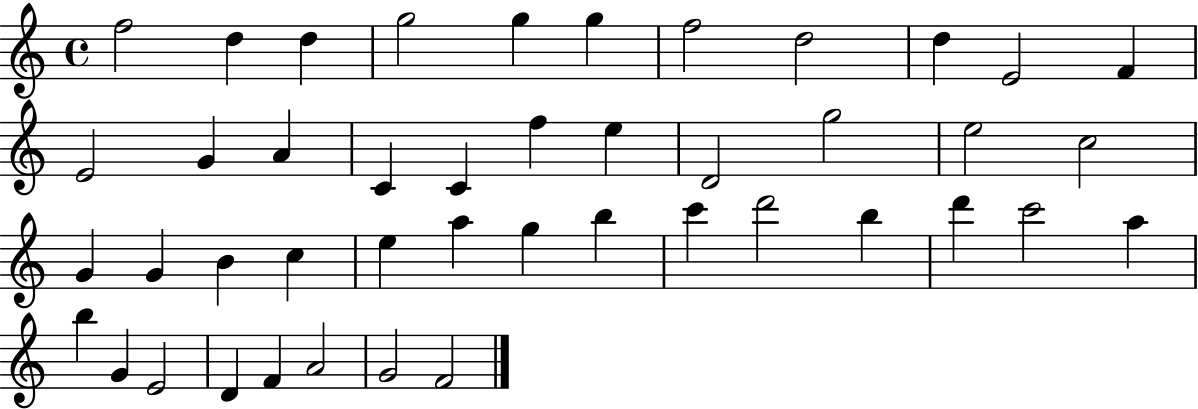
{
  \clef treble
  \time 4/4
  \defaultTimeSignature
  \key c \major
  f''2 d''4 d''4 | g''2 g''4 g''4 | f''2 d''2 | d''4 e'2 f'4 | \break e'2 g'4 a'4 | c'4 c'4 f''4 e''4 | d'2 g''2 | e''2 c''2 | \break g'4 g'4 b'4 c''4 | e''4 a''4 g''4 b''4 | c'''4 d'''2 b''4 | d'''4 c'''2 a''4 | \break b''4 g'4 e'2 | d'4 f'4 a'2 | g'2 f'2 | \bar "|."
}